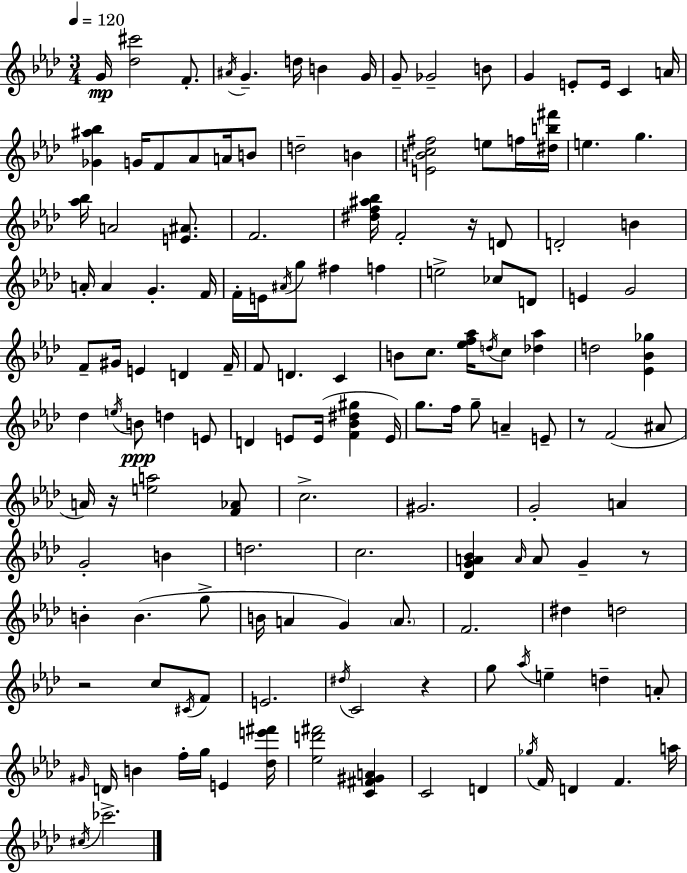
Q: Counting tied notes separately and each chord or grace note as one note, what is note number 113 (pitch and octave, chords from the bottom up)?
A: C5